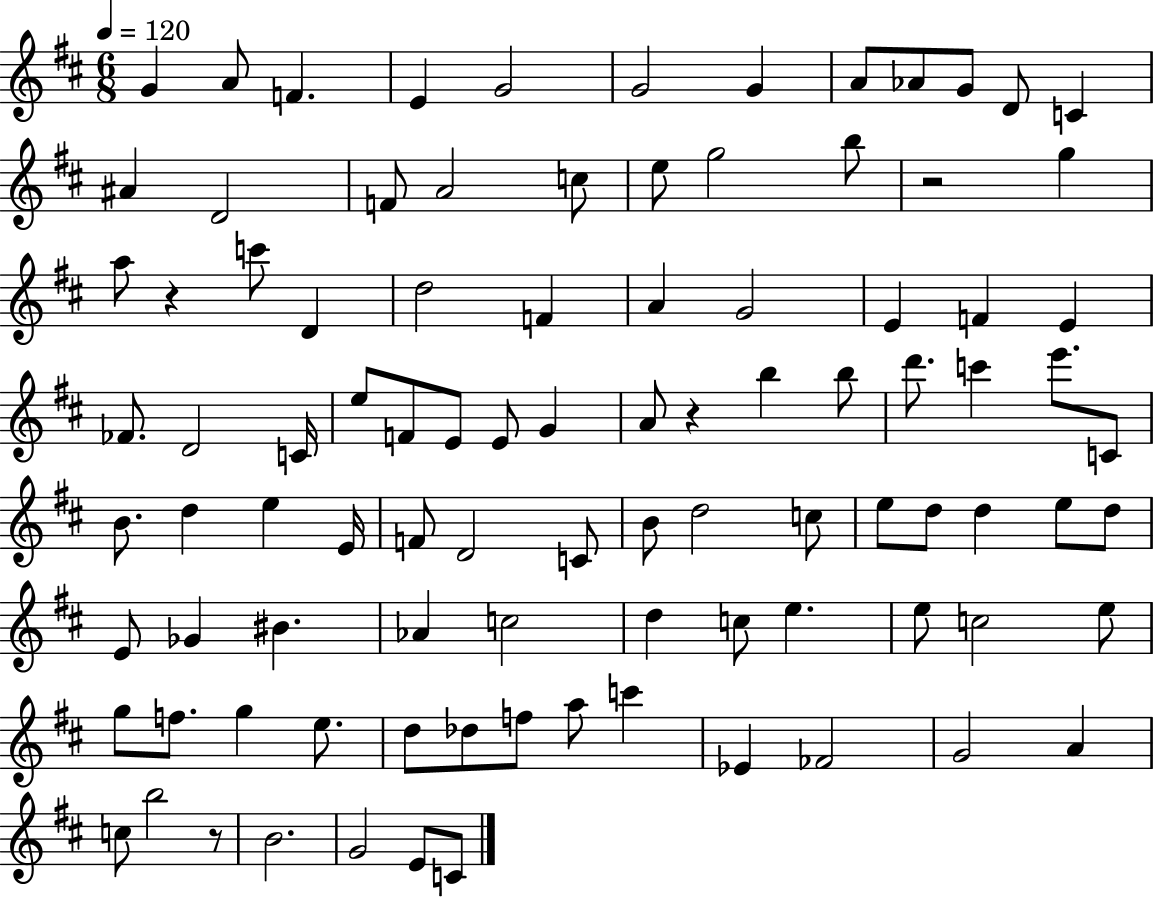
{
  \clef treble
  \numericTimeSignature
  \time 6/8
  \key d \major
  \tempo 4 = 120
  g'4 a'8 f'4. | e'4 g'2 | g'2 g'4 | a'8 aes'8 g'8 d'8 c'4 | \break ais'4 d'2 | f'8 a'2 c''8 | e''8 g''2 b''8 | r2 g''4 | \break a''8 r4 c'''8 d'4 | d''2 f'4 | a'4 g'2 | e'4 f'4 e'4 | \break fes'8. d'2 c'16 | e''8 f'8 e'8 e'8 g'4 | a'8 r4 b''4 b''8 | d'''8. c'''4 e'''8. c'8 | \break b'8. d''4 e''4 e'16 | f'8 d'2 c'8 | b'8 d''2 c''8 | e''8 d''8 d''4 e''8 d''8 | \break e'8 ges'4 bis'4. | aes'4 c''2 | d''4 c''8 e''4. | e''8 c''2 e''8 | \break g''8 f''8. g''4 e''8. | d''8 des''8 f''8 a''8 c'''4 | ees'4 fes'2 | g'2 a'4 | \break c''8 b''2 r8 | b'2. | g'2 e'8 c'8 | \bar "|."
}